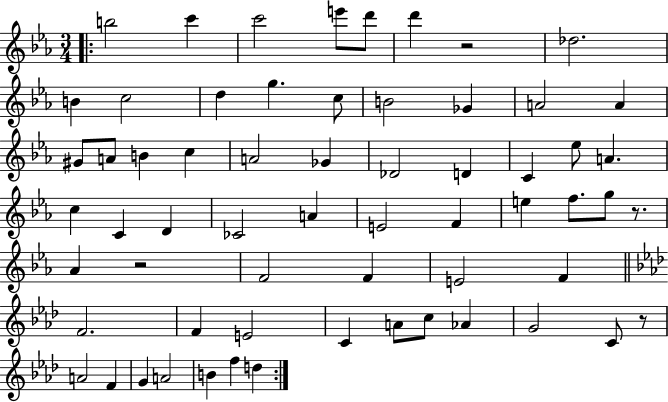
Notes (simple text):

B5/h C6/q C6/h E6/e D6/e D6/q R/h Db5/h. B4/q C5/h D5/q G5/q. C5/e B4/h Gb4/q A4/h A4/q G#4/e A4/e B4/q C5/q A4/h Gb4/q Db4/h D4/q C4/q Eb5/e A4/q. C5/q C4/q D4/q Cb4/h A4/q E4/h F4/q E5/q F5/e. G5/e R/e. Ab4/q R/h F4/h F4/q E4/h F4/q F4/h. F4/q E4/h C4/q A4/e C5/e Ab4/q G4/h C4/e R/e A4/h F4/q G4/q A4/h B4/q F5/q D5/q